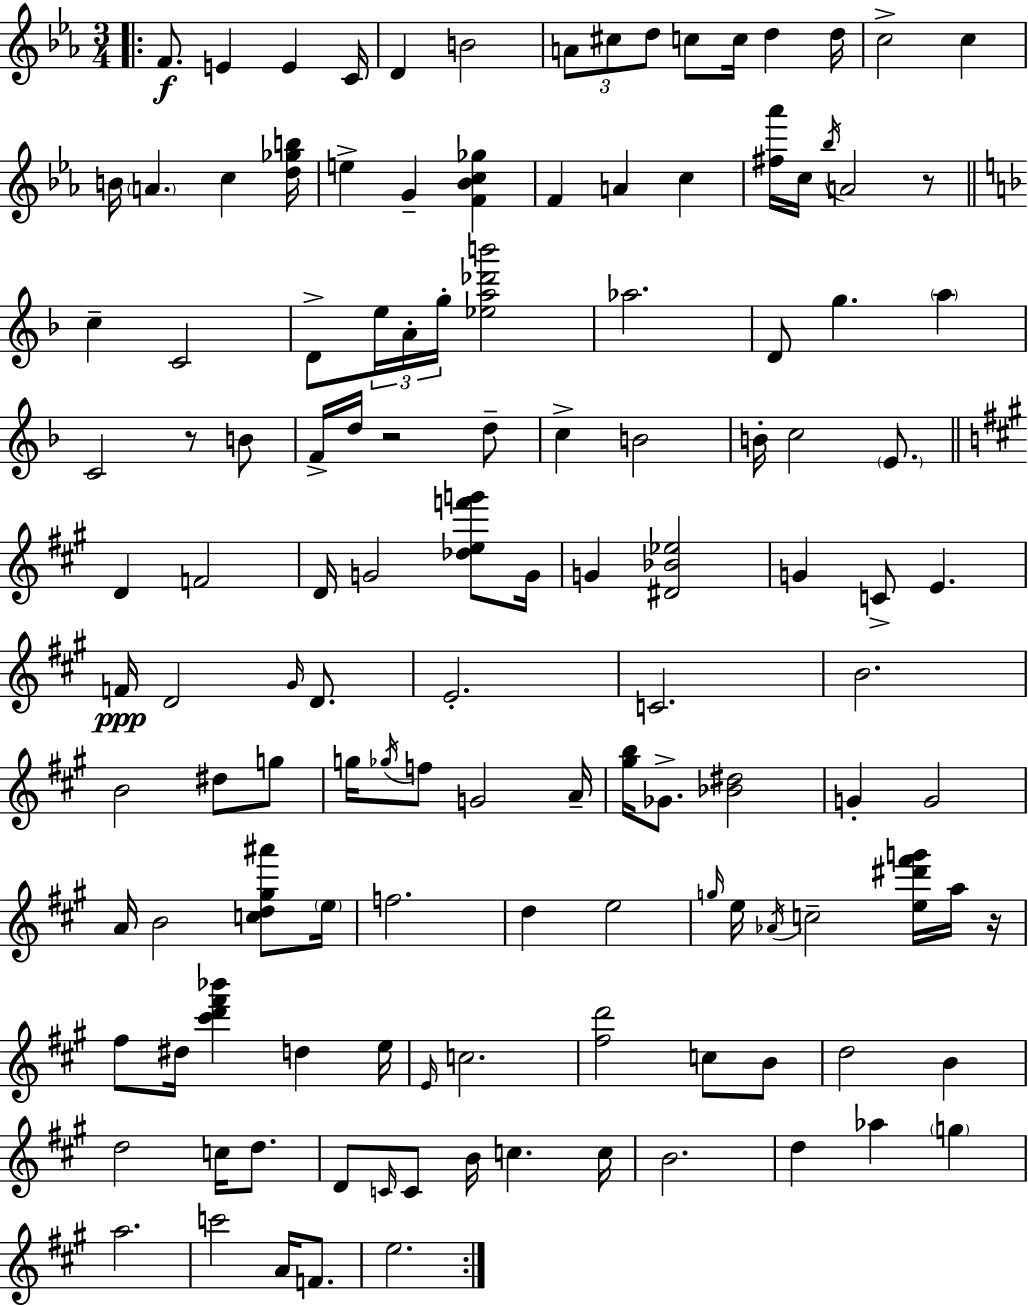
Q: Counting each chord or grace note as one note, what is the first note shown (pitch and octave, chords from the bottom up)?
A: F4